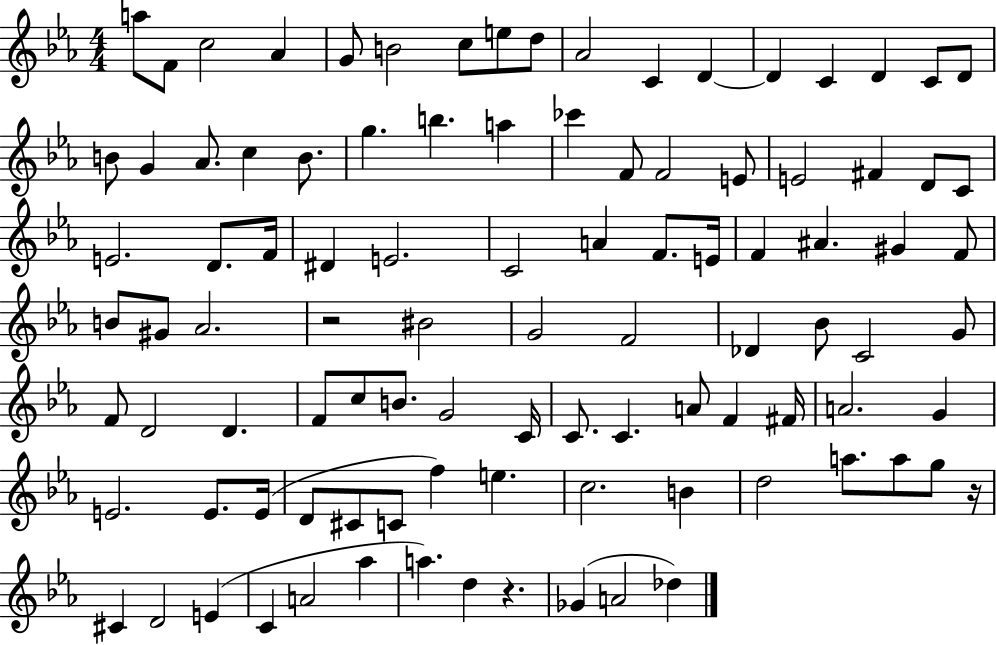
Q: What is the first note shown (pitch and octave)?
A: A5